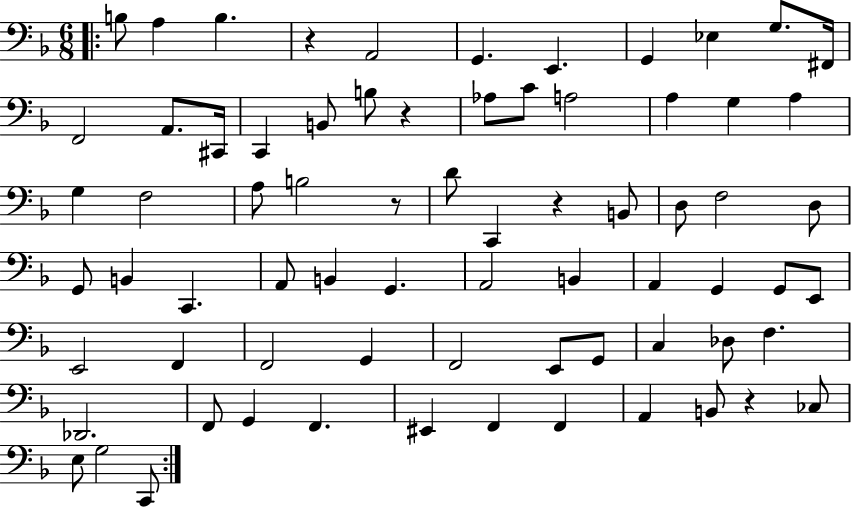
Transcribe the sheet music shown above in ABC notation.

X:1
T:
M:6/8
L:1/8
K:F clef=bass
|: =B, A,2 =B,3 | z2 A,,4 | G,,3 E,,3 | G,,2 _E,2 G,3/2 ^F,,/2 |
F,,4 A,,3/2 ^C,,/2 | C,,2 =B,, =B, z2 | _A, C =A,4 | A,2 G,2 A,2 |
G,2 F,4 | A, =B,4 z | D C,,2 z2 =B,, | D, F,4 D, |
G,, =B,,2 C,,3 | A,, =B,,2 G,,3 | A,,4 =B,,2 | A,,2 G,,2 G,, E,, |
E,,4 F,,2 | F,,4 G,,2 | F,,4 E,, G,, | C,2 _D, F,3 |
_D,,6 | F,, G,,2 F,,3 | ^E,,2 F,,2 F,,2 | A,,2 =B,, z2 _C, |
E, G,4 C,, :|